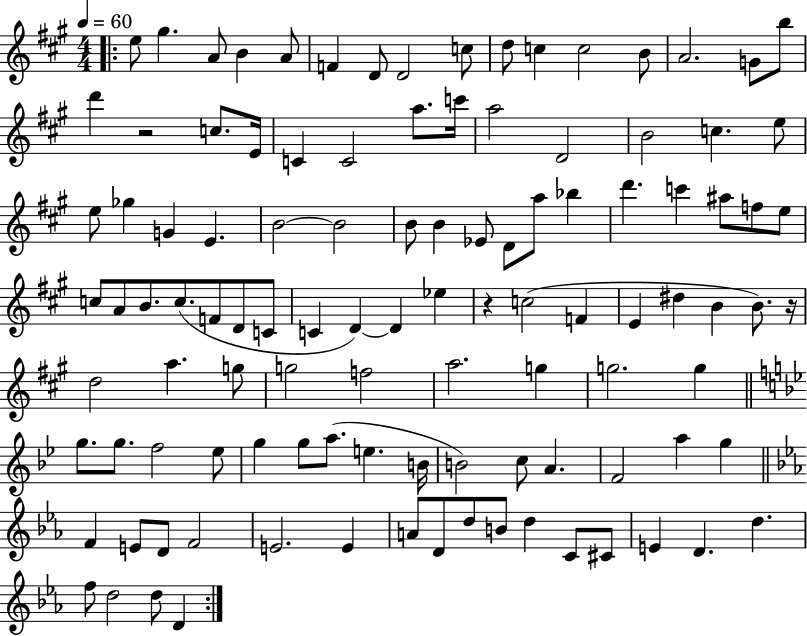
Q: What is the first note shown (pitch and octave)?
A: E5